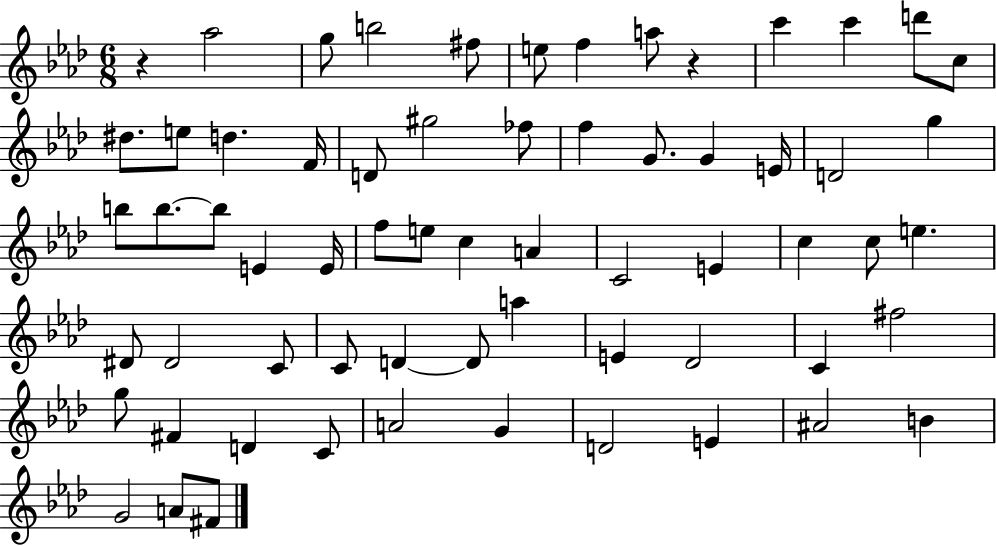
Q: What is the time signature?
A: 6/8